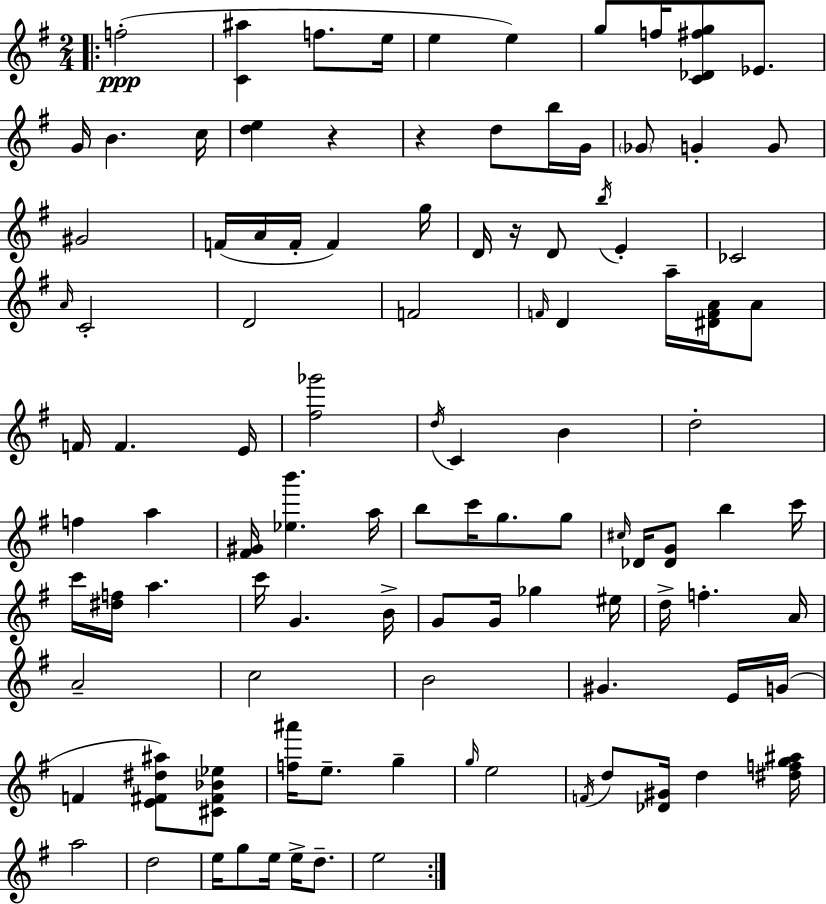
F5/h [C4,A#5]/q F5/e. E5/s E5/q E5/q G5/e F5/s [C4,Db4,F#5,G5]/e Eb4/e. G4/s B4/q. C5/s [D5,E5]/q R/q R/q D5/e B5/s G4/s Gb4/e G4/q G4/e G#4/h F4/s A4/s F4/s F4/q G5/s D4/s R/s D4/e {B5/s} E4/q Cb4/h {A4/s} C4/h D4/h F4/h {F4/s} D4/q A5/s [D#4,F4,A4]/s A4/e F4/s F4/q. E4/s [F#5,Gb6]/h {D5/s} C4/q B4/q D5/h F5/q A5/q [F#4,G#4]/s [Eb5,B6]/q. A5/s B5/e C6/s G5/e. G5/e {C#5/s} Db4/s [Db4,G4]/e B5/q C6/s C6/s [D#5,F5]/s A5/q. C6/s G4/q. B4/s G4/e G4/s Gb5/q E#5/s D5/s F5/q. A4/s A4/h C5/h B4/h G#4/q. E4/s G4/s F4/q [E4,F#4,D#5,A#5]/e [C#4,F#4,Bb4,Eb5]/e [F5,A#6]/s E5/e. G5/q {G5/s} E5/h {F4/s} D5/e [Db4,G#4]/s D5/q [D#5,F5,G5,A#5]/s A5/h D5/h E5/s G5/e E5/s E5/s D5/e. E5/h